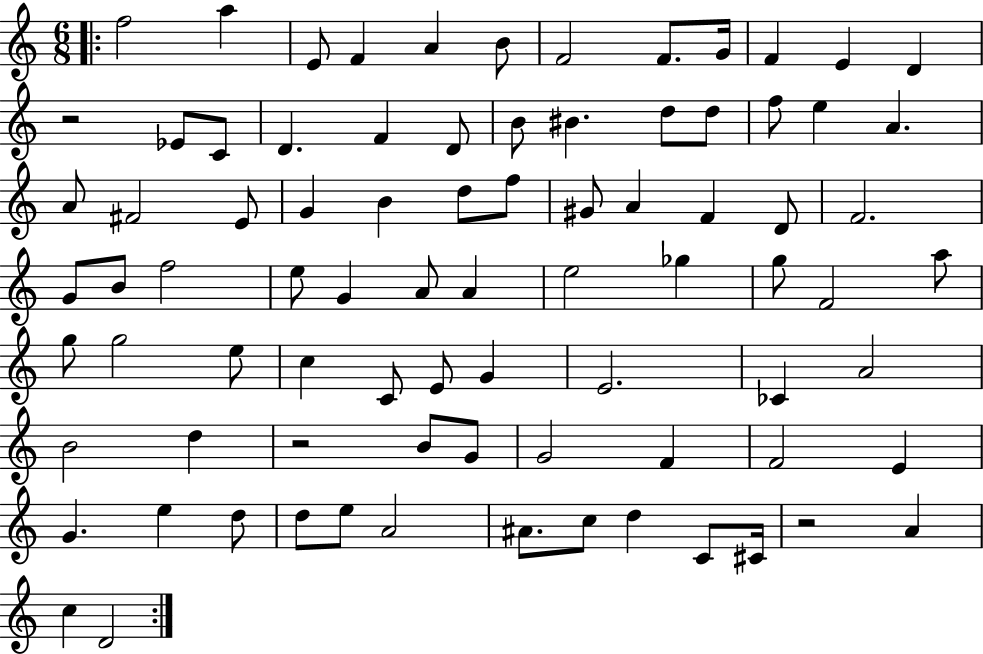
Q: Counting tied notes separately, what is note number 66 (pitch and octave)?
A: E4